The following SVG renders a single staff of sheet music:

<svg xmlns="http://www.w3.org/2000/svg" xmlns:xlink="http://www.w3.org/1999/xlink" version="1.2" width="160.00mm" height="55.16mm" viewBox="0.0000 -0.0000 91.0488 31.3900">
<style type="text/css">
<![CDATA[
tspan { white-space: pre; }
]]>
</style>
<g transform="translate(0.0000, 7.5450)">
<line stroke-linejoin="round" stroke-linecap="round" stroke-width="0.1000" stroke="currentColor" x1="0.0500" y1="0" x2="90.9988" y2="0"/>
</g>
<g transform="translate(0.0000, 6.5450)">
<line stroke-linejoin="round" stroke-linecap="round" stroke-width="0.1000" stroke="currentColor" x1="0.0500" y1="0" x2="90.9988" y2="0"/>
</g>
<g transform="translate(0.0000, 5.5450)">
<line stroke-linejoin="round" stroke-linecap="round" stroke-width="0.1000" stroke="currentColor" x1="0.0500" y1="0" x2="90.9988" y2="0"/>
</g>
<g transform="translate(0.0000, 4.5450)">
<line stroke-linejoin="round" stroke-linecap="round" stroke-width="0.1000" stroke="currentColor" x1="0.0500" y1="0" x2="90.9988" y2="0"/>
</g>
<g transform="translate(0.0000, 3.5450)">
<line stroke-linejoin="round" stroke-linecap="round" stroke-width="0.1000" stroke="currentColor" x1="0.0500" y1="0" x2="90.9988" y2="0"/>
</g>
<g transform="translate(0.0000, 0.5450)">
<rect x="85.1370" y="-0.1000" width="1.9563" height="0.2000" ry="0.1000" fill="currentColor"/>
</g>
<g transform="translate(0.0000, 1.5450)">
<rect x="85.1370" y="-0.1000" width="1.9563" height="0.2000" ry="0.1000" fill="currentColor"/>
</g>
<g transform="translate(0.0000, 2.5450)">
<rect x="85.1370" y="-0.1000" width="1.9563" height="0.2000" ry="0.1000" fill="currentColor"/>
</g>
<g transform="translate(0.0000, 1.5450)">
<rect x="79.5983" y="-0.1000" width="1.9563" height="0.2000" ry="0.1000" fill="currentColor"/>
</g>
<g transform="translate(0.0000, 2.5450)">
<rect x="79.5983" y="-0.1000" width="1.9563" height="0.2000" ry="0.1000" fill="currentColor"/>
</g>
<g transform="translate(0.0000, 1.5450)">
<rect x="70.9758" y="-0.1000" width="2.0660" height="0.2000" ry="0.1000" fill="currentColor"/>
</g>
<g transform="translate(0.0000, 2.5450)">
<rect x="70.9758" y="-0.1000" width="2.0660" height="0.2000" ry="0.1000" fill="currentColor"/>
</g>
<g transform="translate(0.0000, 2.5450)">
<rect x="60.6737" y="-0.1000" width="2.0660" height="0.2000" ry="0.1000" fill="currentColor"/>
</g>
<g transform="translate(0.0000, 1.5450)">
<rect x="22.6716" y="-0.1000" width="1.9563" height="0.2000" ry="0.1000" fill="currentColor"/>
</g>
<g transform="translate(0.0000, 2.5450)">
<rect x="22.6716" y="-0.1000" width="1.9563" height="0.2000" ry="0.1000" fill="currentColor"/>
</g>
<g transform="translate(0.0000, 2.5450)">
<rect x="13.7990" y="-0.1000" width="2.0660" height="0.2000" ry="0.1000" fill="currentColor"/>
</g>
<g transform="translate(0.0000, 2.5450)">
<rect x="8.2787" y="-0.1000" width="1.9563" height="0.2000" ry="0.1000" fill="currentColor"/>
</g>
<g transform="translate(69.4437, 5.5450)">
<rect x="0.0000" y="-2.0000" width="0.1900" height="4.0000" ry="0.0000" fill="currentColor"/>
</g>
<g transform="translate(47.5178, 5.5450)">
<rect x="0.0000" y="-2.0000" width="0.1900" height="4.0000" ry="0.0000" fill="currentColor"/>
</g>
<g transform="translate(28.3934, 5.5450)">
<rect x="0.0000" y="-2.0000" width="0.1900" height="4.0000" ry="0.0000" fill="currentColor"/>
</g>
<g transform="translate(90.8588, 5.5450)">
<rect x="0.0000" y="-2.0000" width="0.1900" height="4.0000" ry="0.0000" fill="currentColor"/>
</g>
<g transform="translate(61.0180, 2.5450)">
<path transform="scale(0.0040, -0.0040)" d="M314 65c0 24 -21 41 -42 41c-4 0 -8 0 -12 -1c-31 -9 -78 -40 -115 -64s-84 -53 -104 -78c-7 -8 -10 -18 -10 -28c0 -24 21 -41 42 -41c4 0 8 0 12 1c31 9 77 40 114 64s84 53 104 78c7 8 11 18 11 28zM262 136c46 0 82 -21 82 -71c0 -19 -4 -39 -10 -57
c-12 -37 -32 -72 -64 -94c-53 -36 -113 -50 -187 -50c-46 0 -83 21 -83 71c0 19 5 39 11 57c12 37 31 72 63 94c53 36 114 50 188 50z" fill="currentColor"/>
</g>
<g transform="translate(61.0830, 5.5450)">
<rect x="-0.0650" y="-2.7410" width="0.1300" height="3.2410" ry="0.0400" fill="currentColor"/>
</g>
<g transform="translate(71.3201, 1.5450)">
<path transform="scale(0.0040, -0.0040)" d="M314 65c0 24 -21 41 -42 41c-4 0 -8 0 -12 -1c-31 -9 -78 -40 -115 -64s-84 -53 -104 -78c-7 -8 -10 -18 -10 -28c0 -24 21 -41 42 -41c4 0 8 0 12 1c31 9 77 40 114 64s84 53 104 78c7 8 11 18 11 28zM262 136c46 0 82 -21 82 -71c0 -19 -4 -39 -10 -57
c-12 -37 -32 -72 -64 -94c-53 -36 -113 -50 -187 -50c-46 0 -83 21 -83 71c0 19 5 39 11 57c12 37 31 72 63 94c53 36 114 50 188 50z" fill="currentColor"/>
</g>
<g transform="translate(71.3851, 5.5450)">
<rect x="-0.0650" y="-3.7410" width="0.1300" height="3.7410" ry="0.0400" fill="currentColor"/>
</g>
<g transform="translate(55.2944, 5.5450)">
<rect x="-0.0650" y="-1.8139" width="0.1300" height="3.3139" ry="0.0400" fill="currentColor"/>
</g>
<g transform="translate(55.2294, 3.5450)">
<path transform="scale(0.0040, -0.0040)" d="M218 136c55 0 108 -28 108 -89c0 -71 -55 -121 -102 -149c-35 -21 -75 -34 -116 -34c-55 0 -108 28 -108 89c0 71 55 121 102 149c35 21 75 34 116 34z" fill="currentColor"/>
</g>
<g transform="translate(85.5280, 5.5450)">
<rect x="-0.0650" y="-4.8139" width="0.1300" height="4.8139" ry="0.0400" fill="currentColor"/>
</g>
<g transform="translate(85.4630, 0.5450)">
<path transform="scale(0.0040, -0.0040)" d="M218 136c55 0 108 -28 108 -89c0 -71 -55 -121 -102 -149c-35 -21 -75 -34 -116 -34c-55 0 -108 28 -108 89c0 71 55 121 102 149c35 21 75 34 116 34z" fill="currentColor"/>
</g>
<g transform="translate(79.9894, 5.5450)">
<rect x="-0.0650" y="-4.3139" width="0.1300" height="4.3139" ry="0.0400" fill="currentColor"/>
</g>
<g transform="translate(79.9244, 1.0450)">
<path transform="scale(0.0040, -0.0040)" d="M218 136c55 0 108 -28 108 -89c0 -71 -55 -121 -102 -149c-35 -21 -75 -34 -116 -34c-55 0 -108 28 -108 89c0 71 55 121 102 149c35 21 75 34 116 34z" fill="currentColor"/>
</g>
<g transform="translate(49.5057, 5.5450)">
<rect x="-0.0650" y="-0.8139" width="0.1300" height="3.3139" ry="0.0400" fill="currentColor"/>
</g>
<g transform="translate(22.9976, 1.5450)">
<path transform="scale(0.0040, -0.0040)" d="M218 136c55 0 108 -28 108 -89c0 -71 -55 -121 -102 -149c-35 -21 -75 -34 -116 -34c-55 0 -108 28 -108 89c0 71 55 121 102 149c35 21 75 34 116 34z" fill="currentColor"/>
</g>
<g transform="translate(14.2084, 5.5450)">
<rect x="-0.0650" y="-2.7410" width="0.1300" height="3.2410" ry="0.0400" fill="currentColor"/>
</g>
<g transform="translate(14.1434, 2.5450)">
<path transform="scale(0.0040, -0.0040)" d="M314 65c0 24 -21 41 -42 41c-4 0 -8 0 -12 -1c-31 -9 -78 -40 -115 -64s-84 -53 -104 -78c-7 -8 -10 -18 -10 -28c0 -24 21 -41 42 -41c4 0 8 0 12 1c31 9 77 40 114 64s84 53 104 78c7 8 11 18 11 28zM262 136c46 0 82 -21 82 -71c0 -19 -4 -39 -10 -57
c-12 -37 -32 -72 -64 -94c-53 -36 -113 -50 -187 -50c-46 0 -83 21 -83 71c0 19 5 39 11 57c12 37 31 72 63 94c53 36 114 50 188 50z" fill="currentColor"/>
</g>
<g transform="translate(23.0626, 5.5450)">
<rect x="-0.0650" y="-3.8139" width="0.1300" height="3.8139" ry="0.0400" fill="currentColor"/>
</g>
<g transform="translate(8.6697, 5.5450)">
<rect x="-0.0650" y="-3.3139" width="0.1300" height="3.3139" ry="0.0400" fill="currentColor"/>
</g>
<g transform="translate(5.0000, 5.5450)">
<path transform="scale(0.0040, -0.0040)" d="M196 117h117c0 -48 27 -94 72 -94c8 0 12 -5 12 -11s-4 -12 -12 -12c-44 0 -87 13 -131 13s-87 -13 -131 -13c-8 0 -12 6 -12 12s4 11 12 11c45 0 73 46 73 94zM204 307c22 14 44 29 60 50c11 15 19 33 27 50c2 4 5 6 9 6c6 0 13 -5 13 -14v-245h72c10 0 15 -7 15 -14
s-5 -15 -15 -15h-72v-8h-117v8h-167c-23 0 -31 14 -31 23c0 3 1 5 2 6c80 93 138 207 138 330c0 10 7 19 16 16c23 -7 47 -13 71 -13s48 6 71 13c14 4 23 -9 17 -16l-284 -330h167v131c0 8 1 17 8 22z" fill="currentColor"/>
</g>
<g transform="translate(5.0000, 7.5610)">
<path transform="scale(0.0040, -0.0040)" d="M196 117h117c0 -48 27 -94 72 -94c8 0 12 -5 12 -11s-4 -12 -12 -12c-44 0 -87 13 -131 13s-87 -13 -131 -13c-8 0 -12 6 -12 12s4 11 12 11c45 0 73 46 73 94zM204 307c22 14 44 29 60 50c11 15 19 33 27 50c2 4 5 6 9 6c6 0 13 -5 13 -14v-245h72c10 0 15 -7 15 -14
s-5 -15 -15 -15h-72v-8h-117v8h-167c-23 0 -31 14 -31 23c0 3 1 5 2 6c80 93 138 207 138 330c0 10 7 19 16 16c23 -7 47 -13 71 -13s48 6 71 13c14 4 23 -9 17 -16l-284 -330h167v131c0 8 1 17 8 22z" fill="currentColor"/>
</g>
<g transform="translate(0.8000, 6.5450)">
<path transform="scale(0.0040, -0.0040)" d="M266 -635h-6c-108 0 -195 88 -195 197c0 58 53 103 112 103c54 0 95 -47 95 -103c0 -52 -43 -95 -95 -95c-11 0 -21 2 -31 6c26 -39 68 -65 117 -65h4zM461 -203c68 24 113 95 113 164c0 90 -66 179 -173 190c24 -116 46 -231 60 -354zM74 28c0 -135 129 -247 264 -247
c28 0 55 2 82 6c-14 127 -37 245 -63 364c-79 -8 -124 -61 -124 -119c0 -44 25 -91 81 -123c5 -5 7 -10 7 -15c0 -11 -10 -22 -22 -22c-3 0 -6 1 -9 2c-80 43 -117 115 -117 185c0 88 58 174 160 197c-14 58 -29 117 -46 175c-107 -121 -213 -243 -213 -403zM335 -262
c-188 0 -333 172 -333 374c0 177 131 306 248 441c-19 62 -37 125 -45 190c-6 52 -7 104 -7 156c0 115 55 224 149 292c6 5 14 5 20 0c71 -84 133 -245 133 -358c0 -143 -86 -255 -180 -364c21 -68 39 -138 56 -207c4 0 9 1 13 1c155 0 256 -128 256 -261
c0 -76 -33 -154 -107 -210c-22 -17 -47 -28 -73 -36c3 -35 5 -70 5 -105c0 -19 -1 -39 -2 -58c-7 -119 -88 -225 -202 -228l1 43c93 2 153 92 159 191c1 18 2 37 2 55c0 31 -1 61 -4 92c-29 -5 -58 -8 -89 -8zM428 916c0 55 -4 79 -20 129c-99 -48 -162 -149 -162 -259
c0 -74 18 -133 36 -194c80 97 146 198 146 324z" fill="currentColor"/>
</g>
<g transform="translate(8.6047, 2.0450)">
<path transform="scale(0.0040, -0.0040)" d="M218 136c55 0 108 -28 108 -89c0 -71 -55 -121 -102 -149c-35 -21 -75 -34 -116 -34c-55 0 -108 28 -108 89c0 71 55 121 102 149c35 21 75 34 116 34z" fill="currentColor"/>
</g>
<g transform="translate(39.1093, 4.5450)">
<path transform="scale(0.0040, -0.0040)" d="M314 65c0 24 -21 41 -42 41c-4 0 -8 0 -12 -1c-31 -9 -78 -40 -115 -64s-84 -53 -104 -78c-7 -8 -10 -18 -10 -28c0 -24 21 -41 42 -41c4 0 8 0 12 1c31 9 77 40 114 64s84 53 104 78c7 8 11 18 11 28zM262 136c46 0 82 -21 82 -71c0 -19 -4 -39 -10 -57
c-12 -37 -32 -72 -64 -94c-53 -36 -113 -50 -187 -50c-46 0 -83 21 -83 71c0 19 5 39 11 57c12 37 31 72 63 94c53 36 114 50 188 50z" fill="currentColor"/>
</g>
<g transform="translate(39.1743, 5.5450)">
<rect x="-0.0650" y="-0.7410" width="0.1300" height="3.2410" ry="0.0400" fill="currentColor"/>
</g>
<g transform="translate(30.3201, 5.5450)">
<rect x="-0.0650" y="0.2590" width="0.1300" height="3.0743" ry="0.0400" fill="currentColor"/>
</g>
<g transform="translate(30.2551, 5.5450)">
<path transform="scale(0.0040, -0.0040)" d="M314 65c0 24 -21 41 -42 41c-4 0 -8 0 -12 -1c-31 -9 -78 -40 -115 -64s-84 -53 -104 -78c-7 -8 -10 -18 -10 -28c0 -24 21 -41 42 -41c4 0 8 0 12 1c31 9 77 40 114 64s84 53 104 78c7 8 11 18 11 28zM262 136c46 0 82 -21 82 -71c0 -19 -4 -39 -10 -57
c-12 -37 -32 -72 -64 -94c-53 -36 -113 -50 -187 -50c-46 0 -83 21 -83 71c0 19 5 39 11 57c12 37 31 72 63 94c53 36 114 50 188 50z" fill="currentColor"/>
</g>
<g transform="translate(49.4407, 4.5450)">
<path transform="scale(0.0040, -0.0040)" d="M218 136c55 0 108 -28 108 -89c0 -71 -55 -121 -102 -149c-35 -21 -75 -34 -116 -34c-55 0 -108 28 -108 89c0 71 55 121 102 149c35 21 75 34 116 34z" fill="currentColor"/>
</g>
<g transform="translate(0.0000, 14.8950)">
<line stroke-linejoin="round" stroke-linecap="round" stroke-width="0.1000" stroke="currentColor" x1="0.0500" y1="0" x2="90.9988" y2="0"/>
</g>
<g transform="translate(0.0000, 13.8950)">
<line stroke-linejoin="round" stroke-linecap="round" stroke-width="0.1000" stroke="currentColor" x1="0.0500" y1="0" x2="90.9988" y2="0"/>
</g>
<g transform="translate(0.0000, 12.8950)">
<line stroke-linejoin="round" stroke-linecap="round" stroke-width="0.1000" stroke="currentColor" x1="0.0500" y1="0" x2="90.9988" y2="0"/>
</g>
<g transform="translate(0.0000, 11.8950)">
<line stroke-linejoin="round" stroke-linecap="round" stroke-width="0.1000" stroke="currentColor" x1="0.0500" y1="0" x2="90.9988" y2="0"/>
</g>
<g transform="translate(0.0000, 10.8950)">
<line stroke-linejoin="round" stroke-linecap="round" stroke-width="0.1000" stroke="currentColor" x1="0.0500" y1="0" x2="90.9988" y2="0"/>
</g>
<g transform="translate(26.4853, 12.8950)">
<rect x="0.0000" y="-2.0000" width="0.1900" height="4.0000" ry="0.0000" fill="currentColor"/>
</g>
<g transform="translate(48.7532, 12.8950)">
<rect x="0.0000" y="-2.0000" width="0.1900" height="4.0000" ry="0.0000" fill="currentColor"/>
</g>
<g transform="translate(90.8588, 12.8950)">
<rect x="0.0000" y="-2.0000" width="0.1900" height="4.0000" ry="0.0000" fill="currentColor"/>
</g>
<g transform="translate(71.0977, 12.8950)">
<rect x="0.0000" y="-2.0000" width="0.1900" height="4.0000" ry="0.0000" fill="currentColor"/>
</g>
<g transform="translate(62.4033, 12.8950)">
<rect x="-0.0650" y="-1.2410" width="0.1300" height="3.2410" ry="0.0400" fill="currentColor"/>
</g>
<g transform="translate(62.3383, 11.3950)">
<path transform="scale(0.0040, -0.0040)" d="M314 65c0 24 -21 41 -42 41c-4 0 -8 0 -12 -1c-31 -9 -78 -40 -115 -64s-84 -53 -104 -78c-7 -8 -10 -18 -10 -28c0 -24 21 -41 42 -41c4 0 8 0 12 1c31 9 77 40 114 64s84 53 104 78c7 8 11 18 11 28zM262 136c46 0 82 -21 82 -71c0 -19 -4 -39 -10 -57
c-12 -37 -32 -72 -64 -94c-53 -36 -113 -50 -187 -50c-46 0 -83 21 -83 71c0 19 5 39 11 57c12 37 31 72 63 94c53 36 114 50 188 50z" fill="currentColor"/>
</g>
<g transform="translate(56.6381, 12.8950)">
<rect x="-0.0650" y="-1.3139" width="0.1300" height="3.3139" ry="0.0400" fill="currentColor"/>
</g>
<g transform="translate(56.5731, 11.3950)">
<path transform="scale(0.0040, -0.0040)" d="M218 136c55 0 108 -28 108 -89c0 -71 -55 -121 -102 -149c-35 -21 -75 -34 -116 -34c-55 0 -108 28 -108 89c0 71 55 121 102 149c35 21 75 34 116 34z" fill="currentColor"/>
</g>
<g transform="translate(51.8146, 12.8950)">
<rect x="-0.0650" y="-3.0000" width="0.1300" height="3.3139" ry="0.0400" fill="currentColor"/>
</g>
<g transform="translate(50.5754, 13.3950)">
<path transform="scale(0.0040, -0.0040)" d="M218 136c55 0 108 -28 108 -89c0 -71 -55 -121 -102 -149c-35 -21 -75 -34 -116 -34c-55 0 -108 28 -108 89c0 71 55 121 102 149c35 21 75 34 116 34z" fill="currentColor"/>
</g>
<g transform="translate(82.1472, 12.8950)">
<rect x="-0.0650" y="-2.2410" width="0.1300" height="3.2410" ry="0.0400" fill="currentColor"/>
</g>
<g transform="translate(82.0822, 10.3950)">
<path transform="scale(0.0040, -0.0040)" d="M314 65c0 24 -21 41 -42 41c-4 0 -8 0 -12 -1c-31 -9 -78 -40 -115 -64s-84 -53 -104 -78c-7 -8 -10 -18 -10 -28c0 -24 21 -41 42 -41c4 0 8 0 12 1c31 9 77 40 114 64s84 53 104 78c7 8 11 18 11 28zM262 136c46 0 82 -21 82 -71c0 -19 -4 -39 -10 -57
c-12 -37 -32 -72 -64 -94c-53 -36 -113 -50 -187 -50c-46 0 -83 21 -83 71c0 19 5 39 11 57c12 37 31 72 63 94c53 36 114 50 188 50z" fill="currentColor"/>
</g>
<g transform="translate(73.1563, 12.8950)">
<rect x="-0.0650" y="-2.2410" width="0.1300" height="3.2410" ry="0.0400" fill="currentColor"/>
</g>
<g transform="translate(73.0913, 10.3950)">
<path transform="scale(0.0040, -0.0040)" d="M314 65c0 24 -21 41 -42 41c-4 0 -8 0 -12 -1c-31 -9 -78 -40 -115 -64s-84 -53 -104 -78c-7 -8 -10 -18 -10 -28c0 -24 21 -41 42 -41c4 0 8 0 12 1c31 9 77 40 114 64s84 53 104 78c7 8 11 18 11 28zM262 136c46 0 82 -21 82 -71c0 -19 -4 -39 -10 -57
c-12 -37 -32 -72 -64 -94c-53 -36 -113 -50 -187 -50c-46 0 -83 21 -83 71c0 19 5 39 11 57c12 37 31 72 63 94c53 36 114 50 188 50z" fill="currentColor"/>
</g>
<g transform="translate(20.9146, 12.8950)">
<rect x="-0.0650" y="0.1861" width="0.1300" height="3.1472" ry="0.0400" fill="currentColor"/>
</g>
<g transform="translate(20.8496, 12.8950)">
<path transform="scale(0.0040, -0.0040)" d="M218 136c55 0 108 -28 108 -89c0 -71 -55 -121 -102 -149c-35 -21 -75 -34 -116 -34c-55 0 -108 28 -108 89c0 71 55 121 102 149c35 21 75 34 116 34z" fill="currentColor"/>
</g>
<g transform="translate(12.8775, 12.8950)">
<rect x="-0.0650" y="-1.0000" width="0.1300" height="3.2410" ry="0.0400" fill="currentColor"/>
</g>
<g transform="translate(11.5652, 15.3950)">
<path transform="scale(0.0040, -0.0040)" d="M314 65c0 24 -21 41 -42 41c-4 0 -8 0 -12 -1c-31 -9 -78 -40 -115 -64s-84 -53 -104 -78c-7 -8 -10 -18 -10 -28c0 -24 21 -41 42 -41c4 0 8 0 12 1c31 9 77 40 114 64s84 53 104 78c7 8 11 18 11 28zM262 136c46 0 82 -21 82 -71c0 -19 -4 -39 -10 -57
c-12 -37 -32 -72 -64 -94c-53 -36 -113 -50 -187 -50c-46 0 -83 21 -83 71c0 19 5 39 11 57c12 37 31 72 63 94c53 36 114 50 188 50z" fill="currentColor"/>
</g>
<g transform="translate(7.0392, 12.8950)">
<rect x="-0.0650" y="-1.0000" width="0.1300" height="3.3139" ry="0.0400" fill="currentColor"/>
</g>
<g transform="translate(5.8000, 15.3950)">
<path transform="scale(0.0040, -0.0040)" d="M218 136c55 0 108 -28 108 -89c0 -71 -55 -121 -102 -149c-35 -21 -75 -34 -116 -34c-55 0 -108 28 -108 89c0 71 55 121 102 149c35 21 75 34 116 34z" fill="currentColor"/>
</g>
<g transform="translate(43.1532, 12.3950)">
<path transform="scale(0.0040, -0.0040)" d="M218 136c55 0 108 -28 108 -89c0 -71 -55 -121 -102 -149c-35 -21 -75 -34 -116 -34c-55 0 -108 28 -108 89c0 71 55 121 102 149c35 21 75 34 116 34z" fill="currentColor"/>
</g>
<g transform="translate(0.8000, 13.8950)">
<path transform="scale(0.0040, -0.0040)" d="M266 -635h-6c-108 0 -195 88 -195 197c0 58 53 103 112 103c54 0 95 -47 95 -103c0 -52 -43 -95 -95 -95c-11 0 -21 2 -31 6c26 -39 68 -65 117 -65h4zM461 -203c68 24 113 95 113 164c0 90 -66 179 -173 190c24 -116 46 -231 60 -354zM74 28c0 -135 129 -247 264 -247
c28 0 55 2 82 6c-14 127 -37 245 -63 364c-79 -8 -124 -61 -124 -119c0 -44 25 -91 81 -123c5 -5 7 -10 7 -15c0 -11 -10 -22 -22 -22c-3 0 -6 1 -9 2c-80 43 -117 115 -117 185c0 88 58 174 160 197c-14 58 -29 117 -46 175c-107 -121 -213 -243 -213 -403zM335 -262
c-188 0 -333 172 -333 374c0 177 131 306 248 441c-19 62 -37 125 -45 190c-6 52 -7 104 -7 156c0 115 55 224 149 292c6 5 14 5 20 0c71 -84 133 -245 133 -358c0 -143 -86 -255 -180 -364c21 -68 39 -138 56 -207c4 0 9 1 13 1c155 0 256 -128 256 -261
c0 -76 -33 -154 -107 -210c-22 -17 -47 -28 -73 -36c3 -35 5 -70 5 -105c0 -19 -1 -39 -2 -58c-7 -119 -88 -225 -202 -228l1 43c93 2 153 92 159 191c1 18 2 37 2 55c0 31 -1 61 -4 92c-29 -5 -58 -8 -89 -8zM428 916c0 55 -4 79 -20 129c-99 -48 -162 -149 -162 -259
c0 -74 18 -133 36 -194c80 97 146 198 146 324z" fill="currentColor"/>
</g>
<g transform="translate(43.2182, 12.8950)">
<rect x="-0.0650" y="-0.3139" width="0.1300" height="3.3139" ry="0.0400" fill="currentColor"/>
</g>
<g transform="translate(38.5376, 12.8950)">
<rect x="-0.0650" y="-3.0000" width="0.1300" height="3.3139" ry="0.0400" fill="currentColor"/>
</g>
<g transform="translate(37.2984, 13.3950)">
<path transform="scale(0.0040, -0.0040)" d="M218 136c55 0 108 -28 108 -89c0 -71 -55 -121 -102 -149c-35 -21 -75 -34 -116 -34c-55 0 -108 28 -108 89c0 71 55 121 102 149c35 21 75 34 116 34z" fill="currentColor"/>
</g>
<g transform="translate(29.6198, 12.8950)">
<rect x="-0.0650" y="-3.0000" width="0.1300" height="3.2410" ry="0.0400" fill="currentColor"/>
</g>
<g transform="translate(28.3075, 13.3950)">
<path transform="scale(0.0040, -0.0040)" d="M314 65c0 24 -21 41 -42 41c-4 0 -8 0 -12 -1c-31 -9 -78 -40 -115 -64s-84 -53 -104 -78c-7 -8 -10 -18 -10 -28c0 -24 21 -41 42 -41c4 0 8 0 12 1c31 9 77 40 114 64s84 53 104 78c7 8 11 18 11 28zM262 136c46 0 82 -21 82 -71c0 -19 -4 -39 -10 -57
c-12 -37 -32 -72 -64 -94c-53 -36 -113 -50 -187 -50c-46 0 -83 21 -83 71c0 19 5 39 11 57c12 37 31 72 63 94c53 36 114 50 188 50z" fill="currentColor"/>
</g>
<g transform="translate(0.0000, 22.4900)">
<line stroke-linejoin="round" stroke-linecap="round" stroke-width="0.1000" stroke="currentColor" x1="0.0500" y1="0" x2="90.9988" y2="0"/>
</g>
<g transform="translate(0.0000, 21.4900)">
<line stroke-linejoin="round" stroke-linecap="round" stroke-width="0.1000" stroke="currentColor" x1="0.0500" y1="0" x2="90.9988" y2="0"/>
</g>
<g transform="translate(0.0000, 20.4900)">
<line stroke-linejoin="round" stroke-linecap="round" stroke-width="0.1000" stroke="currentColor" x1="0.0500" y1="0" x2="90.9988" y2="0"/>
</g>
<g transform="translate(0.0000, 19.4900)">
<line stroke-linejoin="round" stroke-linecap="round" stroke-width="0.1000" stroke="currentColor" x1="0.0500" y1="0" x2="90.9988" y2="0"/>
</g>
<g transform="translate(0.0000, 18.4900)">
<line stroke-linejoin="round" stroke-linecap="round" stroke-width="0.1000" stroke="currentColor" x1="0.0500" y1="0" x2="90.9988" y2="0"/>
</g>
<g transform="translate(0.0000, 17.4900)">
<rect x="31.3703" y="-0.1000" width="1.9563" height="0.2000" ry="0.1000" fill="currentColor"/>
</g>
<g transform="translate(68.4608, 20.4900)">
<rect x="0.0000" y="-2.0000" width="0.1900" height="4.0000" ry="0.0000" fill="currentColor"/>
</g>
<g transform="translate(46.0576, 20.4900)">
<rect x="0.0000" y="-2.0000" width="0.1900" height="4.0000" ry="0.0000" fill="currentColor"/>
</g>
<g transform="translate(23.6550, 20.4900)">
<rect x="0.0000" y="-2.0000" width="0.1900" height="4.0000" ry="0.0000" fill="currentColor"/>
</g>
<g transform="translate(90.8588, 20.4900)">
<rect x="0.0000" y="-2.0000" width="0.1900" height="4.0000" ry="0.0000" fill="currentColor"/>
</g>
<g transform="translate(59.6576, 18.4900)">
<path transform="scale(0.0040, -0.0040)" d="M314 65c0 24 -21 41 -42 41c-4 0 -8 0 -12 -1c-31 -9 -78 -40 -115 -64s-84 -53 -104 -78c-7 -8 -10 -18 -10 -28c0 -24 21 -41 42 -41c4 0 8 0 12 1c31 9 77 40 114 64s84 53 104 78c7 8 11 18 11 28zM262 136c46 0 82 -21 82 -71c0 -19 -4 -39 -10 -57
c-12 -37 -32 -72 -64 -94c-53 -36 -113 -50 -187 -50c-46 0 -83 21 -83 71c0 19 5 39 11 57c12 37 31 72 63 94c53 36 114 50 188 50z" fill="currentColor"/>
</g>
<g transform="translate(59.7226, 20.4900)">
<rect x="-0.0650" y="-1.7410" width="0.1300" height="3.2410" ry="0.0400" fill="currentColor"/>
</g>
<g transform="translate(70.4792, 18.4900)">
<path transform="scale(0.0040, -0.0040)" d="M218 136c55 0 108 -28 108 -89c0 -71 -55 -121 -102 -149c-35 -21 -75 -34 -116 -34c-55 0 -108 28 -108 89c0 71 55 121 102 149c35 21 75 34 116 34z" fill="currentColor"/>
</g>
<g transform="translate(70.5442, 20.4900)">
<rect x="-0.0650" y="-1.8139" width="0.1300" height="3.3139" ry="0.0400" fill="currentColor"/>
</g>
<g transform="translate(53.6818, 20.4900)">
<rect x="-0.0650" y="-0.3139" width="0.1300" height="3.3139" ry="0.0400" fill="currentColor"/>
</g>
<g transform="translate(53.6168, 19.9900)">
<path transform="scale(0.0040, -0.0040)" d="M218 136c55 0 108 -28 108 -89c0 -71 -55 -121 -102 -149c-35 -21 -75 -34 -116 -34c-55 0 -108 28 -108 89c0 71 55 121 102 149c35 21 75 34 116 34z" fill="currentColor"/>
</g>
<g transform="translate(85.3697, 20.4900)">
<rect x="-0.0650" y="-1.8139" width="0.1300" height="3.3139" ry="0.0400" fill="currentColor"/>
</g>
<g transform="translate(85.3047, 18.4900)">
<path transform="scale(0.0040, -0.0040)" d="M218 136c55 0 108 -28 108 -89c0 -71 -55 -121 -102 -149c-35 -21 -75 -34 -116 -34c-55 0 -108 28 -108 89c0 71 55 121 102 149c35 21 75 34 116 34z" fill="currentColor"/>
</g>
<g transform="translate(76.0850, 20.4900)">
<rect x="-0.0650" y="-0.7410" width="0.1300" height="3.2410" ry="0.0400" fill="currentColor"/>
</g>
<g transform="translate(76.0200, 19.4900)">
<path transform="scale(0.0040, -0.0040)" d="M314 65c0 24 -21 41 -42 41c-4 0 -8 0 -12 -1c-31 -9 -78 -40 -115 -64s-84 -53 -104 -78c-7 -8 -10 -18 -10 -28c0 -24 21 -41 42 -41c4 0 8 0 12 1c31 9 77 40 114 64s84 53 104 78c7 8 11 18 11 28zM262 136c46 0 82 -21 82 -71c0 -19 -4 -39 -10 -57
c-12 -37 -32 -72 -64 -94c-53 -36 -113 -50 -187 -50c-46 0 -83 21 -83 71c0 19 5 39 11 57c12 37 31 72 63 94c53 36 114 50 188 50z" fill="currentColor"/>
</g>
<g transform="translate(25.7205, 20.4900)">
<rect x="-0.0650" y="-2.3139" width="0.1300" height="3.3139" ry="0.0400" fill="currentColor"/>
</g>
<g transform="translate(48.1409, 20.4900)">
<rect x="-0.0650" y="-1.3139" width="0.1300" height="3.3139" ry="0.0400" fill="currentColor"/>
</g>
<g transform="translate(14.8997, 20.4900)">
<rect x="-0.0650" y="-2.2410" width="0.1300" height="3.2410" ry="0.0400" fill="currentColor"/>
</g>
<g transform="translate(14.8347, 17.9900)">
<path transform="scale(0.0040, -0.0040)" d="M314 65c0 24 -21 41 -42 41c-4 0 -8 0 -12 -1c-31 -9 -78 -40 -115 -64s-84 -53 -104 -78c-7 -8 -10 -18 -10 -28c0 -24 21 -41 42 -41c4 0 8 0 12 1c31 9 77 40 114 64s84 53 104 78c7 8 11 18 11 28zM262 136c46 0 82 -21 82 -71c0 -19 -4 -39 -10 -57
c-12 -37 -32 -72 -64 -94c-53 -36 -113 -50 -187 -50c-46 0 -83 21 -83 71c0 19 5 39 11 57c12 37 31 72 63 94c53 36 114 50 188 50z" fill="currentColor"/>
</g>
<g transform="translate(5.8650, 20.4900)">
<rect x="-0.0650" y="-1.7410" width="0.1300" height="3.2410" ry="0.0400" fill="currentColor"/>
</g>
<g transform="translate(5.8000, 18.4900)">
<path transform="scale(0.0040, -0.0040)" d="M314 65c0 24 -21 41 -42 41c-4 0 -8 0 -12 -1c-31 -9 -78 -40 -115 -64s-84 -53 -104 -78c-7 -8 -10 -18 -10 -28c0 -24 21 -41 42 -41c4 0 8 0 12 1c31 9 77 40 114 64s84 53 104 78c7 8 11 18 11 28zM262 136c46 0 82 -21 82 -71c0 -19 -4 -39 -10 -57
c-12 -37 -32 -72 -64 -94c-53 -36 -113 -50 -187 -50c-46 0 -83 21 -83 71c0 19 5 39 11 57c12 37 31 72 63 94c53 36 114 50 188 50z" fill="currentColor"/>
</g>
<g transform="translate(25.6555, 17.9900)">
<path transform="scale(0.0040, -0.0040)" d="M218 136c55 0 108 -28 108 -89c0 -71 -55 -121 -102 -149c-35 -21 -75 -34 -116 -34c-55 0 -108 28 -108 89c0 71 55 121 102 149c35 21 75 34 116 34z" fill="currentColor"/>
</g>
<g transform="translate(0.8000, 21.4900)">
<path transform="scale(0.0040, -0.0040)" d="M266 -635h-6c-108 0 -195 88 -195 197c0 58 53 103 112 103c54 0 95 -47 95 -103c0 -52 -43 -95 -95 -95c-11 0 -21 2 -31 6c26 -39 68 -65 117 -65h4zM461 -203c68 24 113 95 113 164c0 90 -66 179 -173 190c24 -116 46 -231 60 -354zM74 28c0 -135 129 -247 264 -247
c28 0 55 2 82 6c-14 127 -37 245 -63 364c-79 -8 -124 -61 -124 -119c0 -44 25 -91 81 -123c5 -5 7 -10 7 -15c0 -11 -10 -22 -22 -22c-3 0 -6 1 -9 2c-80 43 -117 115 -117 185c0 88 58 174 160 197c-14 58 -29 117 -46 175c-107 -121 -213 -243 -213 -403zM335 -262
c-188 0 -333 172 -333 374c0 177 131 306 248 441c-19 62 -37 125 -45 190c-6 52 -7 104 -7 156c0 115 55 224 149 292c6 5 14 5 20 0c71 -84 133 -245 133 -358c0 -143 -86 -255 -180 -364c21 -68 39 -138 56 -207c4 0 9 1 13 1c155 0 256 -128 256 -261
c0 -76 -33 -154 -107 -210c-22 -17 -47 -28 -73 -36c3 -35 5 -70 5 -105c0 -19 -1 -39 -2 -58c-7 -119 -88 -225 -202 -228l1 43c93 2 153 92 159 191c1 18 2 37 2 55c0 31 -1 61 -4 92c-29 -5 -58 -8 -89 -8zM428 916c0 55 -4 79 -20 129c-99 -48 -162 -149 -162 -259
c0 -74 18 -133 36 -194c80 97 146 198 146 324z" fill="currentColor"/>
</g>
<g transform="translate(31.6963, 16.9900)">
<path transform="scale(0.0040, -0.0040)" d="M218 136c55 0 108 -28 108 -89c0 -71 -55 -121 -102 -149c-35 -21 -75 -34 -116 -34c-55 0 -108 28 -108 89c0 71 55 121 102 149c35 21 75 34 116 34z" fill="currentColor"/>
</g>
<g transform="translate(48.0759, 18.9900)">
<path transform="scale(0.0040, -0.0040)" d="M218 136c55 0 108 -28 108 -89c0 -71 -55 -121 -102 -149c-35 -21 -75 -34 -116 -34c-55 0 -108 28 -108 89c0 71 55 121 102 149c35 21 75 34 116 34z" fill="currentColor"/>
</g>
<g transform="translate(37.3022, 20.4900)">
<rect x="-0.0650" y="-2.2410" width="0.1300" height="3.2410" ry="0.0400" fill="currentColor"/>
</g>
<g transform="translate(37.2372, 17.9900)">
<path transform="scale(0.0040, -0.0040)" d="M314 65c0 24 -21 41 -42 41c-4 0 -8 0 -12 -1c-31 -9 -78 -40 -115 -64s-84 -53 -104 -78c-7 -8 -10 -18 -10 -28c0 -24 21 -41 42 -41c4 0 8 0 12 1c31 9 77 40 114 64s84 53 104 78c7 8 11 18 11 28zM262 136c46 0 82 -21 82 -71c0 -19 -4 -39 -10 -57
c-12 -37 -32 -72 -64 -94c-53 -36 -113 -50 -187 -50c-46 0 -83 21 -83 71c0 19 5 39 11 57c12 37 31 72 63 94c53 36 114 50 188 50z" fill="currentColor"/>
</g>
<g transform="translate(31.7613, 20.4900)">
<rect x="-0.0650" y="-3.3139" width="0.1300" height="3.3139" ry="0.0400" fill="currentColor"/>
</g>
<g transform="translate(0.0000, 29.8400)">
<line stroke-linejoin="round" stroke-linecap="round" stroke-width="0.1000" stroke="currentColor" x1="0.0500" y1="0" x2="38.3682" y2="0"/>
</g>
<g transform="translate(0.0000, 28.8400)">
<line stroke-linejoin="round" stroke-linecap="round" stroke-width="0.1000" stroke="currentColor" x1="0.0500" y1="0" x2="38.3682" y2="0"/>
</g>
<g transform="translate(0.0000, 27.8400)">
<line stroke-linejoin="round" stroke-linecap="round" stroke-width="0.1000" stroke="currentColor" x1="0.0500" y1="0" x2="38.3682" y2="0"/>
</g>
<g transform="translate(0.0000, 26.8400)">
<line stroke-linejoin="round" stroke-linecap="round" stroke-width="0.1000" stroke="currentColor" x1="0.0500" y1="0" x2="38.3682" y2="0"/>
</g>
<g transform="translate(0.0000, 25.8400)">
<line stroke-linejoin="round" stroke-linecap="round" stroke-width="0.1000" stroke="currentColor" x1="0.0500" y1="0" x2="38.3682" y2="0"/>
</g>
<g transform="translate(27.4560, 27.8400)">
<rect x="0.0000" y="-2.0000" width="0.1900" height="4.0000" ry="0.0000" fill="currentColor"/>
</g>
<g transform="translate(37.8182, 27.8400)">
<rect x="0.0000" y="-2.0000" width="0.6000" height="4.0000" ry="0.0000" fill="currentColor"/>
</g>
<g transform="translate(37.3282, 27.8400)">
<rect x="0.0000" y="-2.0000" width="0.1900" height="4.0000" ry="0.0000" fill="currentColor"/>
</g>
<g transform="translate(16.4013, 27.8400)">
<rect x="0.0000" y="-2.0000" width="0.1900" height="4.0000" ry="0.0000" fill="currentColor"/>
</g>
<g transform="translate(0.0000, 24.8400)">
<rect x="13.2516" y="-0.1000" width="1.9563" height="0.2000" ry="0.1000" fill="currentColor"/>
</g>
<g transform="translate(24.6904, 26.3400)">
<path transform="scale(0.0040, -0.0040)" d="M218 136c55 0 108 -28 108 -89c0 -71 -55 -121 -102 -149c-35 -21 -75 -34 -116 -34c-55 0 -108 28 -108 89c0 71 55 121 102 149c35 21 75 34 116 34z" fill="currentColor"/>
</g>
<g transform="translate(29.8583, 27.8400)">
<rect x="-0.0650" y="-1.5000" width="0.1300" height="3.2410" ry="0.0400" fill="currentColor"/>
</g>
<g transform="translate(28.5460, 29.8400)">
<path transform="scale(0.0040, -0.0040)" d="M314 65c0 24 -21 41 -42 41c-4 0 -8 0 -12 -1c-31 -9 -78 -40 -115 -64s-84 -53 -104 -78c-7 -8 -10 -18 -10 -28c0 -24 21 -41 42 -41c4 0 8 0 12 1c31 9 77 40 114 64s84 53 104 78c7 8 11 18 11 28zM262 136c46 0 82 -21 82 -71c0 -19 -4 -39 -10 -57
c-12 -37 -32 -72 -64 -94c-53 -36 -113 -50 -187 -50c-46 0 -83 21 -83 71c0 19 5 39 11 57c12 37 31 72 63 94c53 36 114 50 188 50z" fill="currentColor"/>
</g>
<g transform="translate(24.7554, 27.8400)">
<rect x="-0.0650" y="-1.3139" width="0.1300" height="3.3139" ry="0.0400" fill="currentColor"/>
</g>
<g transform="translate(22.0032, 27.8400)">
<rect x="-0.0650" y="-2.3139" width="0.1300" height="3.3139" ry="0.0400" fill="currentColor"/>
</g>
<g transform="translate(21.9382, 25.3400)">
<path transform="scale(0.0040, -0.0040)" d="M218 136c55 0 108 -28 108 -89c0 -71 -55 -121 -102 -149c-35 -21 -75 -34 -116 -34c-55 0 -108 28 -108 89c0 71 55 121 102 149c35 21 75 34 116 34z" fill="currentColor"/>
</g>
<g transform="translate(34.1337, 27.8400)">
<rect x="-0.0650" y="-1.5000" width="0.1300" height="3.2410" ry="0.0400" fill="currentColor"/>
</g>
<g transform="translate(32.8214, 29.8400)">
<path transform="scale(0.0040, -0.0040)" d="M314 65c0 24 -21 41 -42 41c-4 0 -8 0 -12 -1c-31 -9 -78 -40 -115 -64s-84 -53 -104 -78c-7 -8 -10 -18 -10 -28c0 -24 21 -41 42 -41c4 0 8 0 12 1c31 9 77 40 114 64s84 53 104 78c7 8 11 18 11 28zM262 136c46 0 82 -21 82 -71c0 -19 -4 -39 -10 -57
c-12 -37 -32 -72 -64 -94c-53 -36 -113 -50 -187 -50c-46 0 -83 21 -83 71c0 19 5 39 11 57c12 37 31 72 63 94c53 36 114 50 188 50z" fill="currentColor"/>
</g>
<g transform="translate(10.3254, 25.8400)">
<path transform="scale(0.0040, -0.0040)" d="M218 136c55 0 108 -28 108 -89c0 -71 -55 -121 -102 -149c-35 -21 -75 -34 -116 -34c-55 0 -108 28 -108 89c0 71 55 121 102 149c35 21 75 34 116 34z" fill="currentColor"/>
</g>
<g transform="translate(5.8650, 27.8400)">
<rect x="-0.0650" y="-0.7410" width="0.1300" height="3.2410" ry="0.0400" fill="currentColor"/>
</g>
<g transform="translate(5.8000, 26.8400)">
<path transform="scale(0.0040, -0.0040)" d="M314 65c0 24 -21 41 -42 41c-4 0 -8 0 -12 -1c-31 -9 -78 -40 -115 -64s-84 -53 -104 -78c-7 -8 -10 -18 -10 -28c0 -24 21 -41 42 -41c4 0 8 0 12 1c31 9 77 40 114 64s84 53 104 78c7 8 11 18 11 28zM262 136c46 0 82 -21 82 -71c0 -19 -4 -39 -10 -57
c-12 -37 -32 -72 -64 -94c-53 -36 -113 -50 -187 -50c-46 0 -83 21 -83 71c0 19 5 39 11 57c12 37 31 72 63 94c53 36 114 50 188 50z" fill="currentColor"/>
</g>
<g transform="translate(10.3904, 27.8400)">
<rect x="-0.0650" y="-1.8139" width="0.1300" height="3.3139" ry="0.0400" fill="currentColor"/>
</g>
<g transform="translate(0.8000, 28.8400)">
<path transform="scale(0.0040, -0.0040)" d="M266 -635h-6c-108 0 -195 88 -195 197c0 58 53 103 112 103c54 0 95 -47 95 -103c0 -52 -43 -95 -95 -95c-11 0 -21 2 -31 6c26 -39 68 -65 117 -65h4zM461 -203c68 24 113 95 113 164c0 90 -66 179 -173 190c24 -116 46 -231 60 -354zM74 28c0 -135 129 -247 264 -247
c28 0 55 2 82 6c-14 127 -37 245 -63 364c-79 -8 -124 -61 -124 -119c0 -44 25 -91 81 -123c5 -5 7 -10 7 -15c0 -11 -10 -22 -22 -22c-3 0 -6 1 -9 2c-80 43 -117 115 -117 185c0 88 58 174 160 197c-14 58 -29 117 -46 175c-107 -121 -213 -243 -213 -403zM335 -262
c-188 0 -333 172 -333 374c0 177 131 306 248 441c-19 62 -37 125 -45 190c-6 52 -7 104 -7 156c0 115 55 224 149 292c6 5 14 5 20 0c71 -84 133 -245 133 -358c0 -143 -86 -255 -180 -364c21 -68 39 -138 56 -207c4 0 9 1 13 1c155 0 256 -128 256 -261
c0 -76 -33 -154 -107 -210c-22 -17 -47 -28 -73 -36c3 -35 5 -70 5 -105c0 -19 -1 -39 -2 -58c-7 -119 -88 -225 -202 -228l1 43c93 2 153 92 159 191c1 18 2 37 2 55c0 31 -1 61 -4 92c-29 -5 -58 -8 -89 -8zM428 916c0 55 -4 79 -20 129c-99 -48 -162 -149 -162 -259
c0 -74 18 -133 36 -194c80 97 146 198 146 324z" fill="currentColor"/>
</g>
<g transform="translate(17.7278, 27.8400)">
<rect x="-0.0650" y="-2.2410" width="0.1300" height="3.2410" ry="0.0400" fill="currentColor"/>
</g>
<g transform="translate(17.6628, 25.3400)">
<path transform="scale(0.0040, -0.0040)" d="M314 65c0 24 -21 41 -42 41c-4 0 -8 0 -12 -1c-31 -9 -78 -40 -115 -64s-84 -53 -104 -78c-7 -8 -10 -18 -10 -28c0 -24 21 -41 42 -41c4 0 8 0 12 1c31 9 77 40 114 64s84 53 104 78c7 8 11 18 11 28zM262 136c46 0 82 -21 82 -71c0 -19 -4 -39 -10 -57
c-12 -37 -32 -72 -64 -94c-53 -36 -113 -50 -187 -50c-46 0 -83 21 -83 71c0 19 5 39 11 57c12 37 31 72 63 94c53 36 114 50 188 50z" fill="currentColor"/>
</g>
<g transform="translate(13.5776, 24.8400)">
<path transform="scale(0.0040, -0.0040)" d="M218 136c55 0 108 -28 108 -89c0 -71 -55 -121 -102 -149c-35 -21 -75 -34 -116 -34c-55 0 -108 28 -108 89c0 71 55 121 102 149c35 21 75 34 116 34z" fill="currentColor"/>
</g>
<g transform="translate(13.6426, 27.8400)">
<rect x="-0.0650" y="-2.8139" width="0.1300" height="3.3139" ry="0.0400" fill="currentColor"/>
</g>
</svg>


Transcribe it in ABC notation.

X:1
T:
M:4/4
L:1/8
K:C
b2 a4 c'2 | B4 d4 | d2 f2 a4 | c'4 d'2 e'2 |
D2 D4 B2 | A4 A2 c2 | A2 e2 e4 | g4 g4 |
f4 g4 | g2 b2 g4 | e2 c2 f4 | f2 d4 f2 |
d4 f2 a2 | g4 g2 e2 | E4 E4 |]